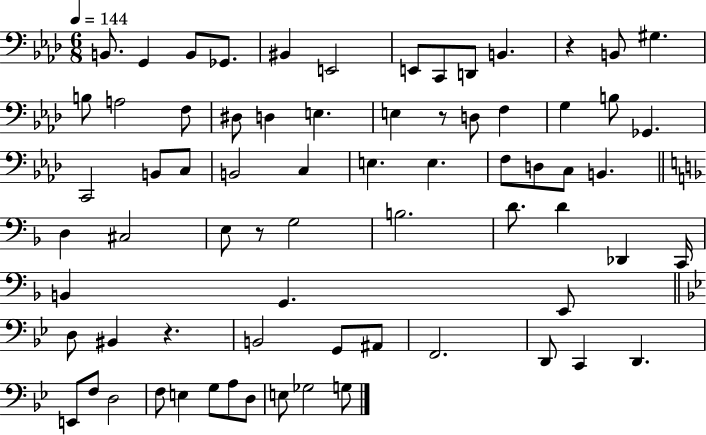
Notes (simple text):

B2/e. G2/q B2/e Gb2/e. B#2/q E2/h E2/e C2/e D2/e B2/q. R/q B2/e G#3/q. B3/e A3/h F3/e D#3/e D3/q E3/q. E3/q R/e D3/e F3/q G3/q B3/e Gb2/q. C2/h B2/e C3/e B2/h C3/q E3/q. E3/q. F3/e D3/e C3/e B2/q. D3/q C#3/h E3/e R/e G3/h B3/h. D4/e. D4/q Db2/q C2/s B2/q G2/q. E2/e D3/e B#2/q R/q. B2/h G2/e A#2/e F2/h. D2/e C2/q D2/q. E2/e F3/e D3/h F3/e E3/q G3/e A3/e D3/e E3/e Gb3/h G3/e